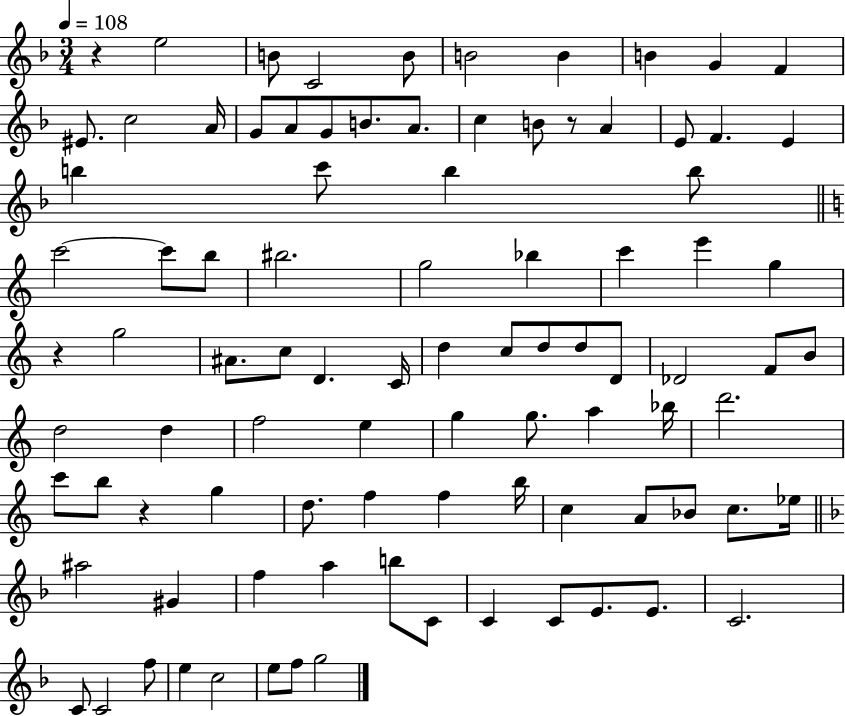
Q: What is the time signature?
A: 3/4